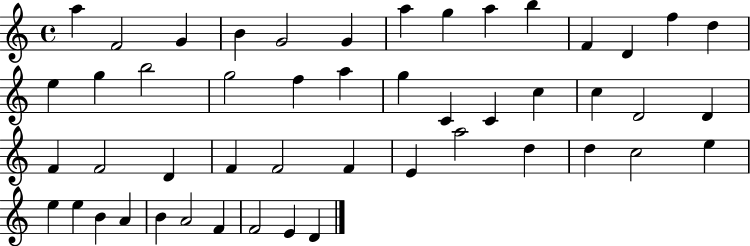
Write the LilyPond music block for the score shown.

{
  \clef treble
  \time 4/4
  \defaultTimeSignature
  \key c \major
  a''4 f'2 g'4 | b'4 g'2 g'4 | a''4 g''4 a''4 b''4 | f'4 d'4 f''4 d''4 | \break e''4 g''4 b''2 | g''2 f''4 a''4 | g''4 c'4 c'4 c''4 | c''4 d'2 d'4 | \break f'4 f'2 d'4 | f'4 f'2 f'4 | e'4 a''2 d''4 | d''4 c''2 e''4 | \break e''4 e''4 b'4 a'4 | b'4 a'2 f'4 | f'2 e'4 d'4 | \bar "|."
}